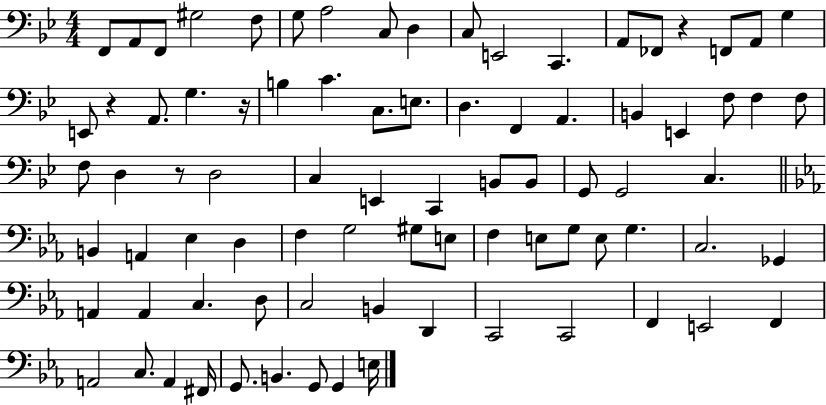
{
  \clef bass
  \numericTimeSignature
  \time 4/4
  \key bes \major
  f,8 a,8 f,8 gis2 f8 | g8 a2 c8 d4 | c8 e,2 c,4. | a,8 fes,8 r4 f,8 a,8 g4 | \break e,8 r4 a,8. g4. r16 | b4 c'4. c8. e8. | d4. f,4 a,4. | b,4 e,4 f8 f4 f8 | \break f8 d4 r8 d2 | c4 e,4 c,4 b,8 b,8 | g,8 g,2 c4. | \bar "||" \break \key c \minor b,4 a,4 ees4 d4 | f4 g2 gis8 e8 | f4 e8 g8 e8 g4. | c2. ges,4 | \break a,4 a,4 c4. d8 | c2 b,4 d,4 | c,2 c,2 | f,4 e,2 f,4 | \break a,2 c8. a,4 fis,16 | g,8. b,4. g,8 g,4 e16 | \bar "|."
}